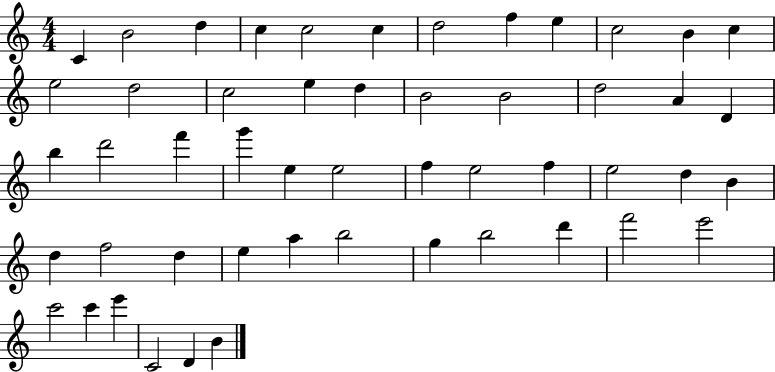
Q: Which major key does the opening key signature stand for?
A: C major